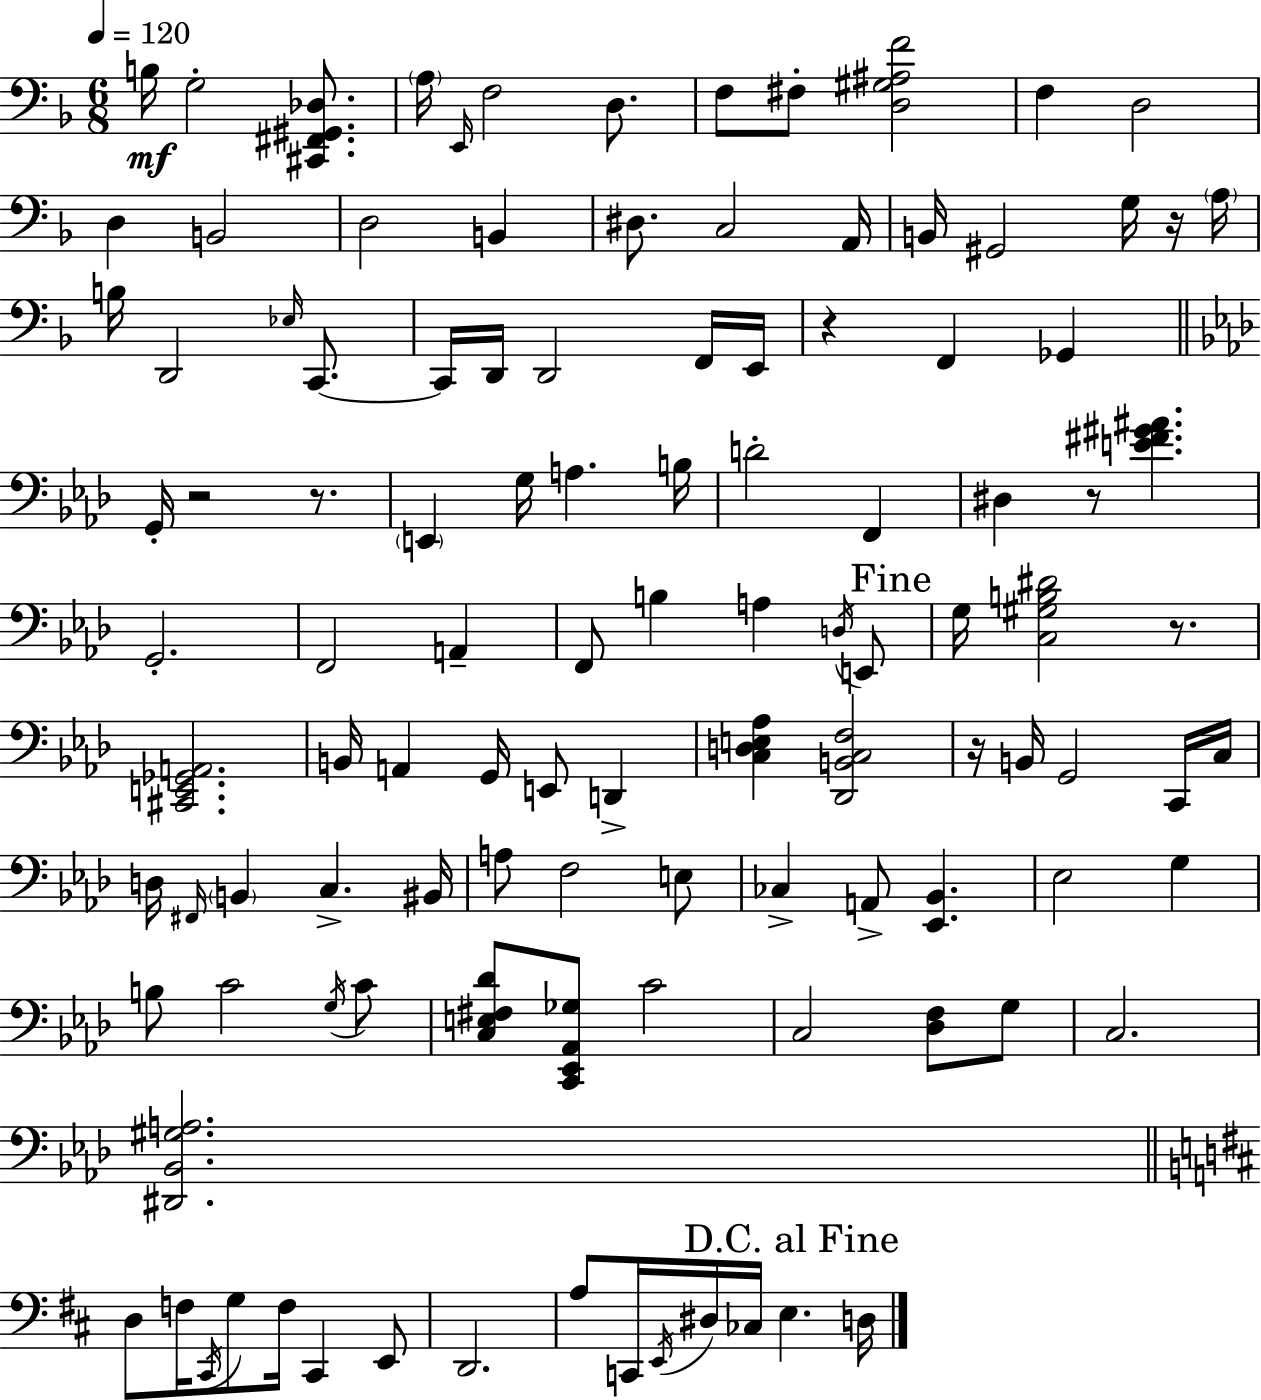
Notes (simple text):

B3/s G3/h [C#2,F#2,G#2,Db3]/e. A3/s {E2/s} F3/h D3/e. F3/e F#3/e [D3,G#3,A#3,F4]/h F3/q D3/h D3/q B2/h D3/h B2/q D#3/e. C3/h A2/s B2/s G#2/h G3/s R/s A3/s B3/s D2/h {Eb3/s} C2/e. C2/s D2/s D2/h F2/s E2/s R/q F2/q Gb2/q G2/s R/h R/e. E2/q G3/s A3/q. B3/s D4/h F2/q D#3/q R/e [E4,F#4,G#4,A#4]/q. G2/h. F2/h A2/q F2/e B3/q A3/q {D3/s} E2/e G3/s [C3,G#3,B3,D#4]/h R/e. [C#2,E2,Gb2,A2]/h. B2/s A2/q G2/s E2/e D2/q [C3,D3,E3,Ab3]/q [Db2,B2,C3,F3]/h R/s B2/s G2/h C2/s C3/s D3/s {F#2/s} B2/q C3/q. B#2/s A3/e F3/h E3/e Cb3/q A2/e [Eb2,Bb2]/q. Eb3/h G3/q B3/e C4/h {G3/s} C4/e [C3,E3,F#3,Db4]/e [C2,Eb2,Ab2,Gb3]/e C4/h C3/h [Db3,F3]/e G3/e C3/h. [D#2,Bb2,G#3,A3]/h. D3/e F3/s {C#2/s} G3/e F3/s C#2/q E2/e D2/h. A3/e C2/s {E2/s} D#3/s Cb3/s E3/q. D3/s